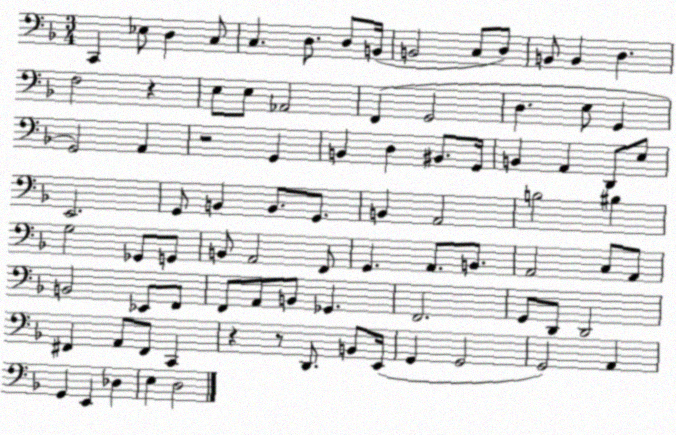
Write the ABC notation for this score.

X:1
T:
M:3/4
L:1/8
K:F clef=bass
C,,2 _E, D,2 C, | C,3 D,3/2 D, (=B,,/2 | =B,,4 C, D,) | =B,, =B,,2 D,3 |
F,4 z2 | E, E, _A,,4 | (F,,2 G,,4 | D,3 E, G,,2 |
G,,4) A,,2 | z4 G,,2 | =B,,2 D,2 ^B,,3/2 G,,/2 | =B,,2 A,,2 D,, E, |
E,,6 | G,, =B,,2 =B,,3/2 G,,3/2 | =B,,2 A,,4 | =B,4 ^B,2 |
G,4 _G,, =G,, | =B,, A,,4 F,, | G,,3 A,,3/2 =B,,3/2 | A,,4 C, A,, |
=B,,4 _E,, F,, | F,, A,, =B,, _G,,3 | F,,6 | G,, D,, D,,4 |
^F,,2 A,, ^F,, C,,2 | z2 z D,,3/2 =B,, (E,,/2 | G,,2 G,,4 | G,,4) A,,2 |
G,,2 E,,2 _D,2 | E,2 D,4 |]